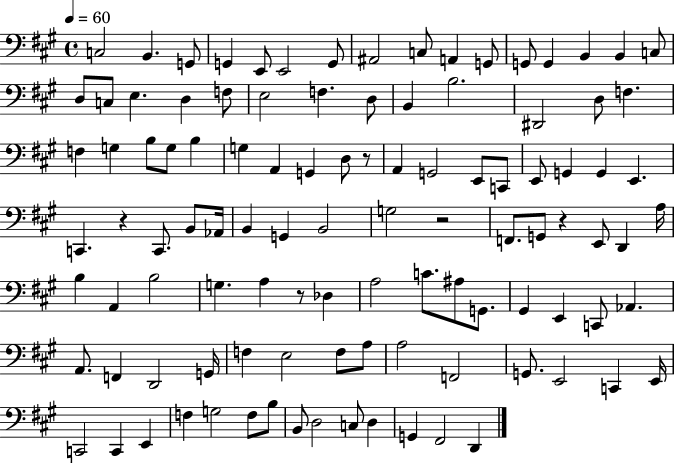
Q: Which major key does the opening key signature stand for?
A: A major